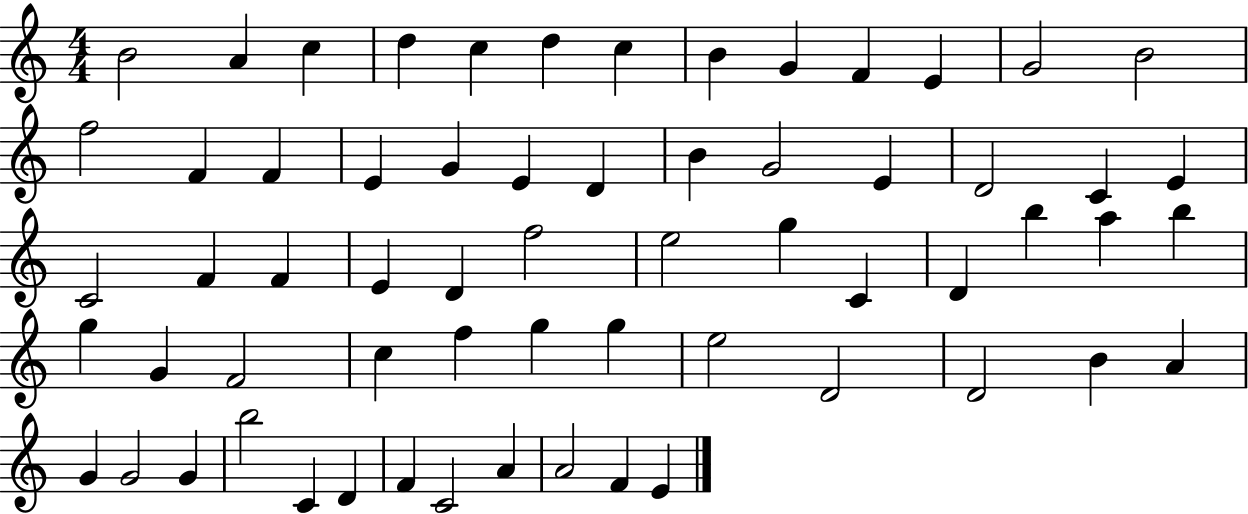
X:1
T:
M:4/4
L:1/8
K:C
B4 A2 c2 | d2 c2 d2 c2 | B2 G2 F2 E2 | G4 B4 |
f4 F2 F2 | E2 G2 E2 D2 | B2 G4 E2 | D4 C2 E2 |
C4 F2 F2 | E2 D2 f4 | e4 g2 C2 | D2 b2 a2 b2 |
g2 G2 F4 | c2 f2 g2 g2 | e4 D4 | D4 B2 A2 |
G2 G4 G2 | b4 C2 D2 | F2 C4 A2 | A4 F2 E2 |]